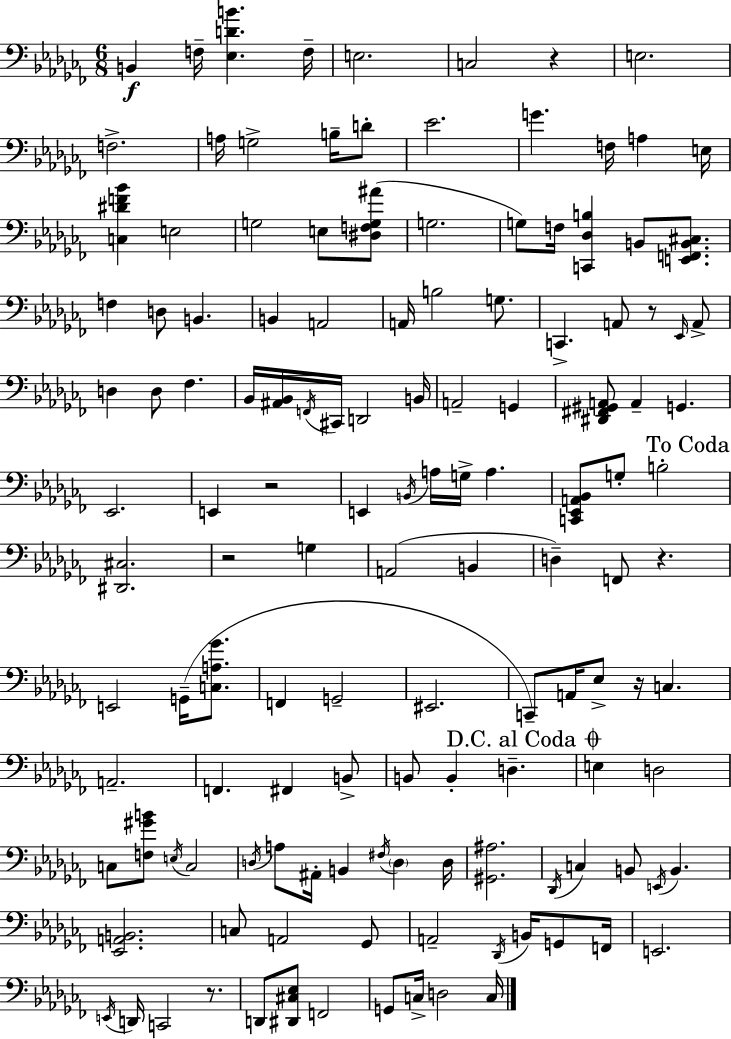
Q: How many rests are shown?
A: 7